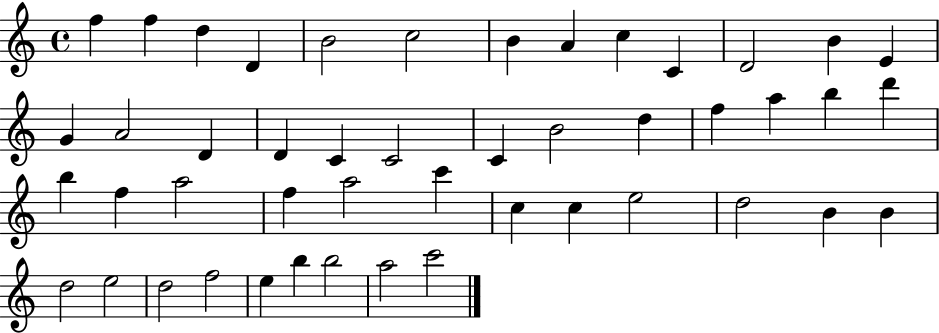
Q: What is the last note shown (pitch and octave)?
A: C6